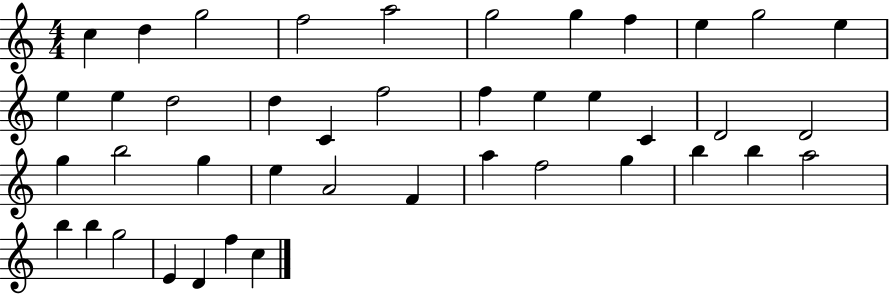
C5/q D5/q G5/h F5/h A5/h G5/h G5/q F5/q E5/q G5/h E5/q E5/q E5/q D5/h D5/q C4/q F5/h F5/q E5/q E5/q C4/q D4/h D4/h G5/q B5/h G5/q E5/q A4/h F4/q A5/q F5/h G5/q B5/q B5/q A5/h B5/q B5/q G5/h E4/q D4/q F5/q C5/q